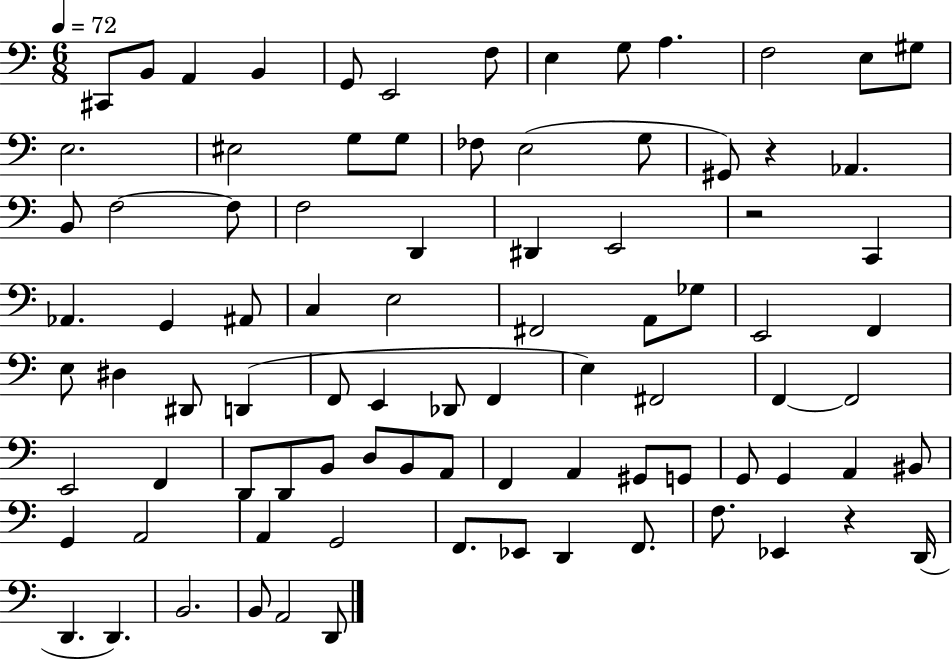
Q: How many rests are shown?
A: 3